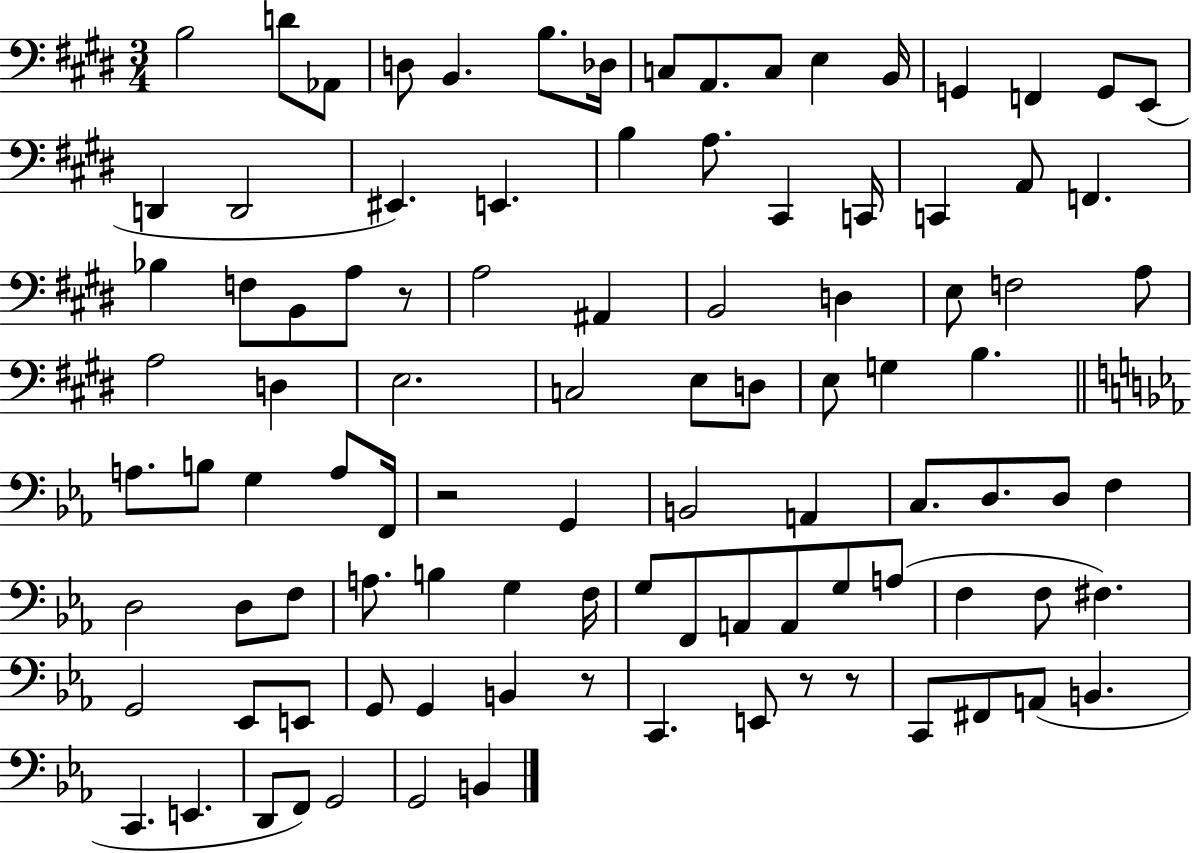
B3/h D4/e Ab2/e D3/e B2/q. B3/e. Db3/s C3/e A2/e. C3/e E3/q B2/s G2/q F2/q G2/e E2/e D2/q D2/h E#2/q. E2/q. B3/q A3/e. C#2/q C2/s C2/q A2/e F2/q. Bb3/q F3/e B2/e A3/e R/e A3/h A#2/q B2/h D3/q E3/e F3/h A3/e A3/h D3/q E3/h. C3/h E3/e D3/e E3/e G3/q B3/q. A3/e. B3/e G3/q A3/e F2/s R/h G2/q B2/h A2/q C3/e. D3/e. D3/e F3/q D3/h D3/e F3/e A3/e. B3/q G3/q F3/s G3/e F2/e A2/e A2/e G3/e A3/e F3/q F3/e F#3/q. G2/h Eb2/e E2/e G2/e G2/q B2/q R/e C2/q. E2/e R/e R/e C2/e F#2/e A2/e B2/q. C2/q. E2/q. D2/e F2/e G2/h G2/h B2/q